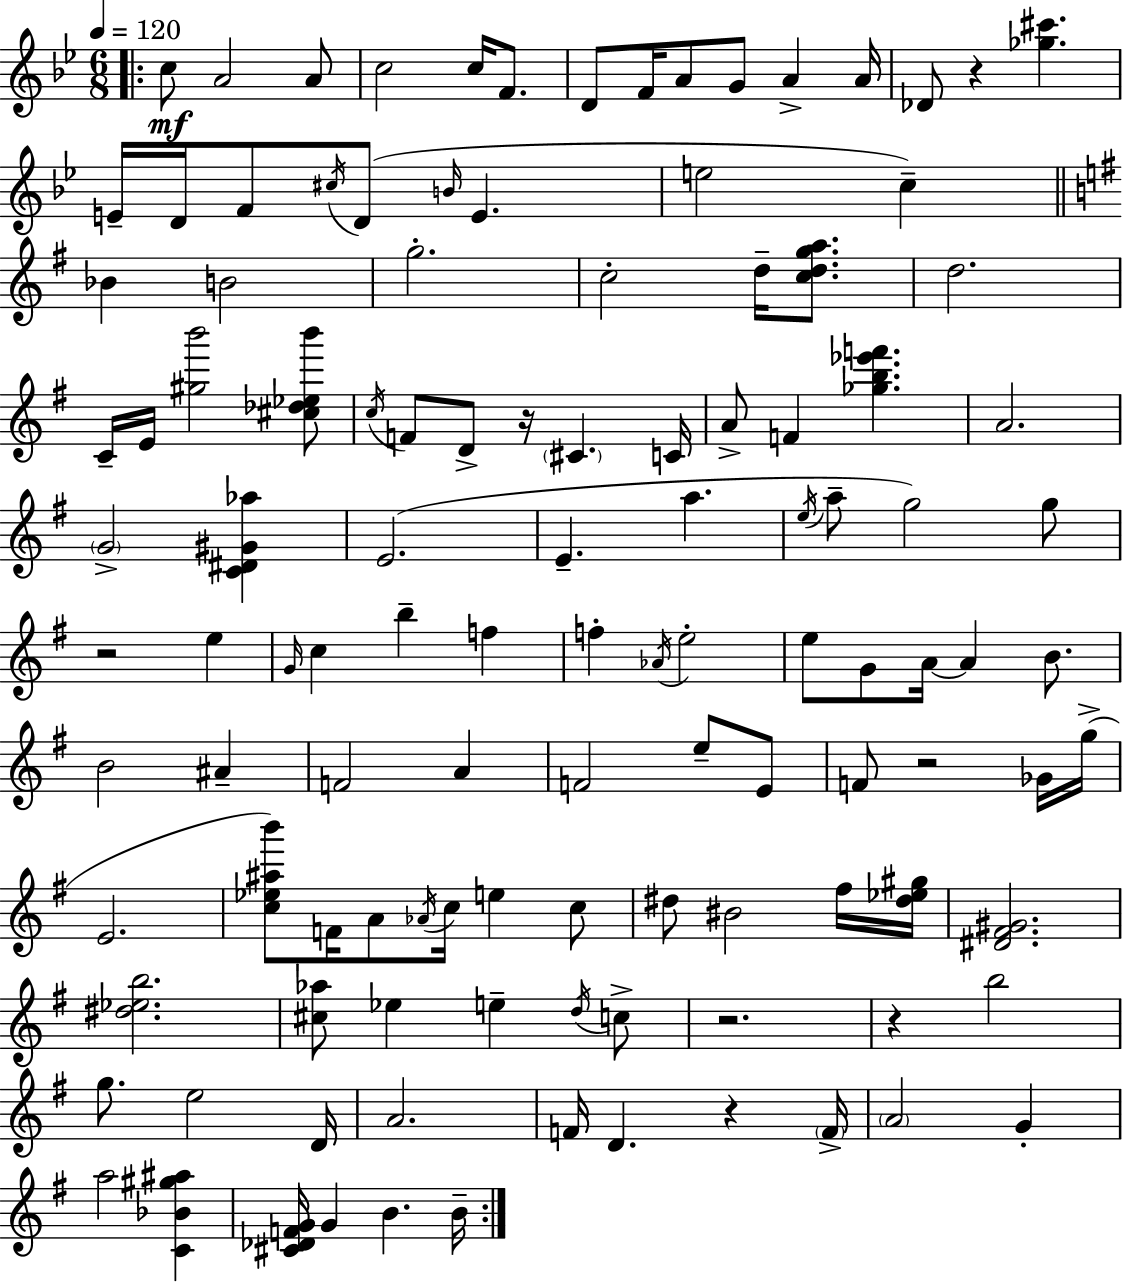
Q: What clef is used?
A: treble